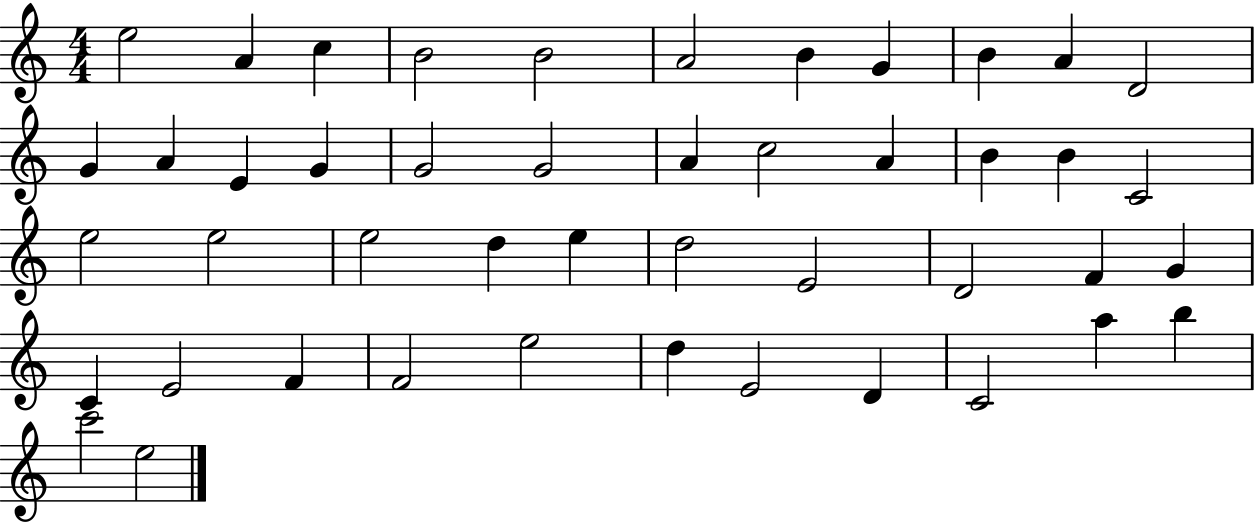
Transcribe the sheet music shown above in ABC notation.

X:1
T:
M:4/4
L:1/8
K:C
e4 A2 c2 | B4 B4 | A4 B2 G2 | B2 A2 D4 |
G2 A2 E2 G2 | G4 G4 | A2 c4 A2 | B2 B2 C4 |
e4 e4 | e4 d2 e2 | d4 E4 | D4 F2 G2 |
C2 E4 F2 | F4 e4 | d2 E4 D2 | C4 a2 b2 |
c'4 e4 |]